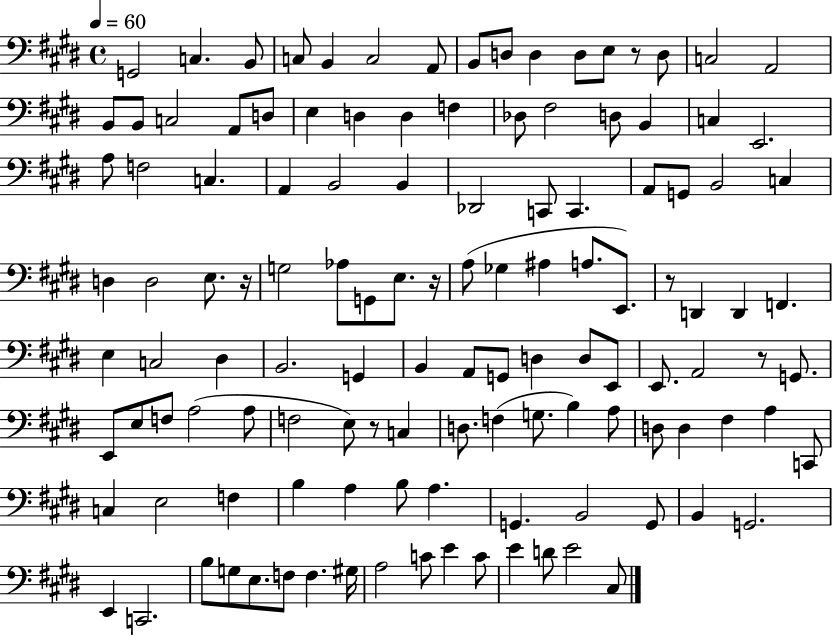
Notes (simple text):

G2/h C3/q. B2/e C3/e B2/q C3/h A2/e B2/e D3/e D3/q D3/e E3/e R/e D3/e C3/h A2/h B2/e B2/e C3/h A2/e D3/e E3/q D3/q D3/q F3/q Db3/e F#3/h D3/e B2/q C3/q E2/h. A3/e F3/h C3/q. A2/q B2/h B2/q Db2/h C2/e C2/q. A2/e G2/e B2/h C3/q D3/q D3/h E3/e. R/s G3/h Ab3/e G2/e E3/e. R/s A3/e Gb3/q A#3/q A3/e. E2/e. R/e D2/q D2/q F2/q. E3/q C3/h D#3/q B2/h. G2/q B2/q A2/e G2/e D3/q D3/e E2/e E2/e. A2/h R/e G2/e. E2/e E3/e F3/e A3/h A3/e F3/h E3/e R/e C3/q D3/e. F3/q G3/e. B3/q A3/e D3/e D3/q F#3/q A3/q C2/e C3/q E3/h F3/q B3/q A3/q B3/e A3/q. G2/q. B2/h G2/e B2/q G2/h. E2/q C2/h. B3/e G3/e E3/e. F3/e F3/q. G#3/s A3/h C4/e E4/q C4/e E4/q D4/e E4/h C#3/e